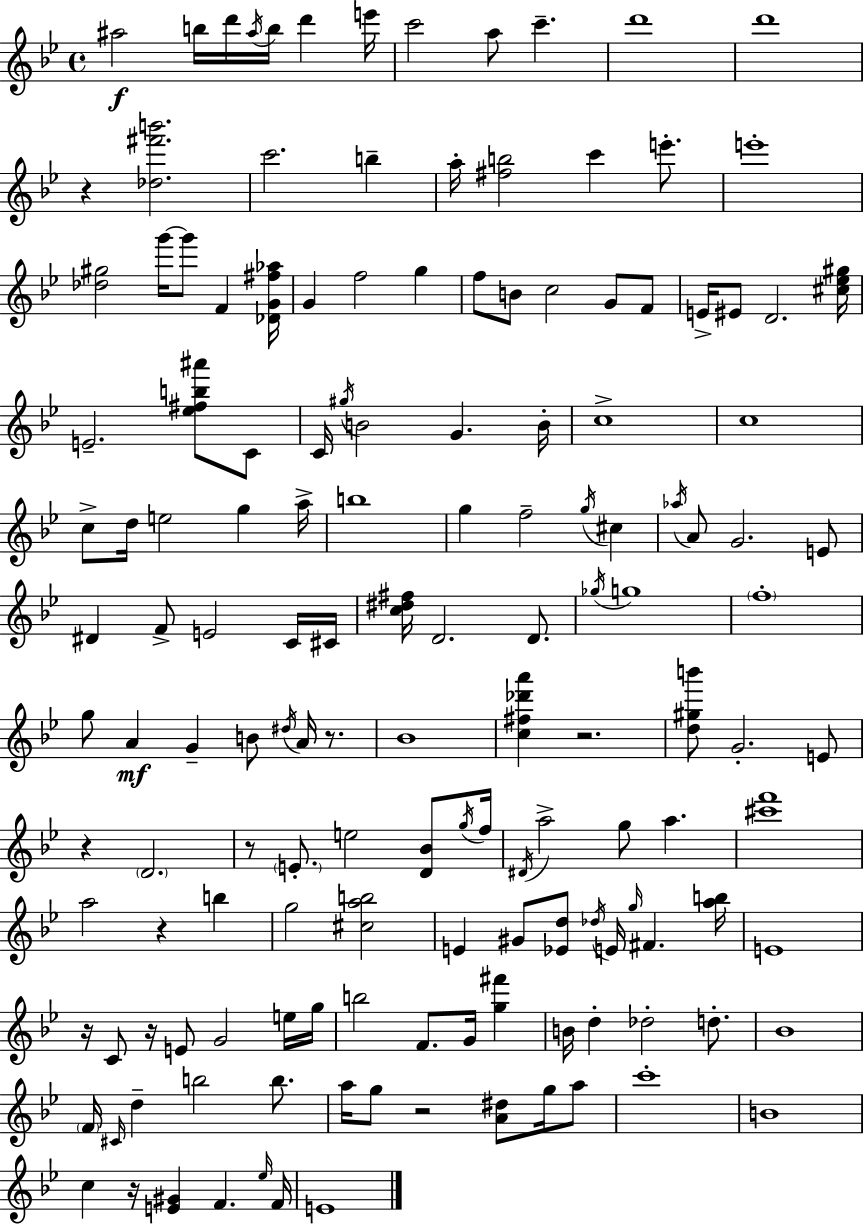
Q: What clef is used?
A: treble